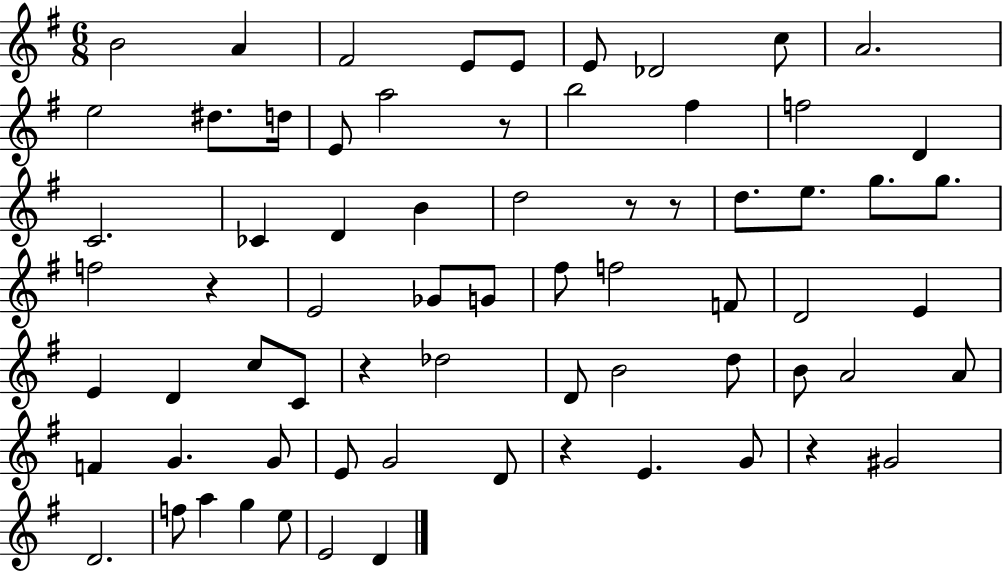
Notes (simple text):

B4/h A4/q F#4/h E4/e E4/e E4/e Db4/h C5/e A4/h. E5/h D#5/e. D5/s E4/e A5/h R/e B5/h F#5/q F5/h D4/q C4/h. Cb4/q D4/q B4/q D5/h R/e R/e D5/e. E5/e. G5/e. G5/e. F5/h R/q E4/h Gb4/e G4/e F#5/e F5/h F4/e D4/h E4/q E4/q D4/q C5/e C4/e R/q Db5/h D4/e B4/h D5/e B4/e A4/h A4/e F4/q G4/q. G4/e E4/e G4/h D4/e R/q E4/q. G4/e R/q G#4/h D4/h. F5/e A5/q G5/q E5/e E4/h D4/q